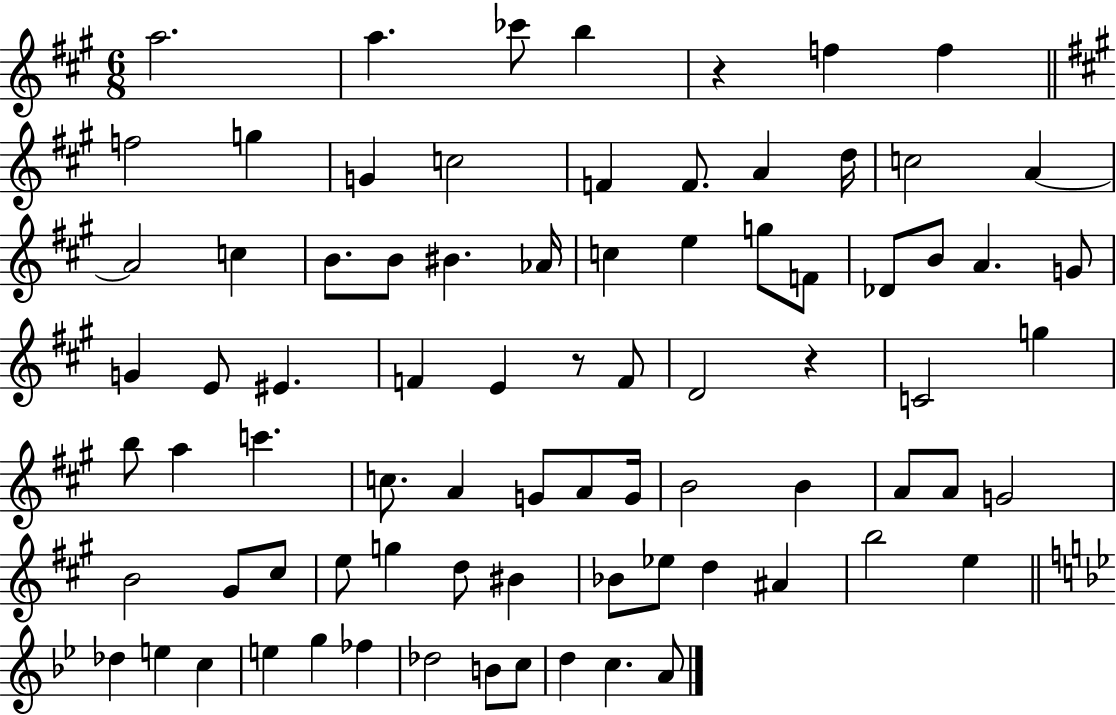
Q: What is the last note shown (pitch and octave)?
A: A4